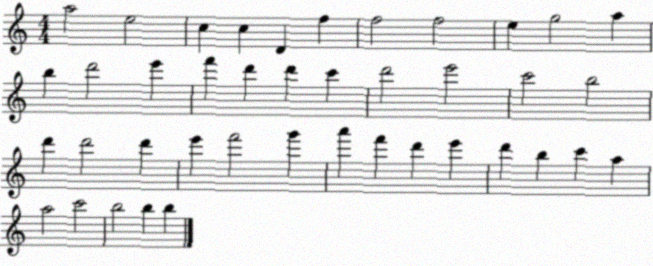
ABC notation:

X:1
T:
M:4/4
L:1/8
K:C
a4 e4 | c2 c2 D2 f2 | f4 f4 | e2 g4 a2 |
b2 d'4 e'2 | f'2 d'2 d'2 c'2 | d'4 e'4 | c'4 b4 |
d'2 d'4 d'2 | e'2 f'4 g'2 | a'2 f'2 d'2 e'2 | d'2 b2 c'2 a2 |
a4 c'4 | b4 b2 b2 |]